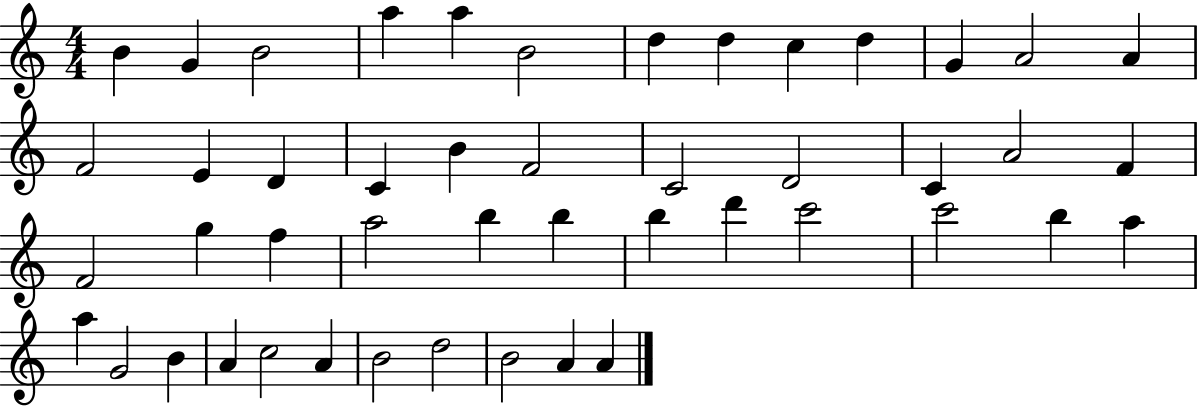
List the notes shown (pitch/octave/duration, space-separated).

B4/q G4/q B4/h A5/q A5/q B4/h D5/q D5/q C5/q D5/q G4/q A4/h A4/q F4/h E4/q D4/q C4/q B4/q F4/h C4/h D4/h C4/q A4/h F4/q F4/h G5/q F5/q A5/h B5/q B5/q B5/q D6/q C6/h C6/h B5/q A5/q A5/q G4/h B4/q A4/q C5/h A4/q B4/h D5/h B4/h A4/q A4/q